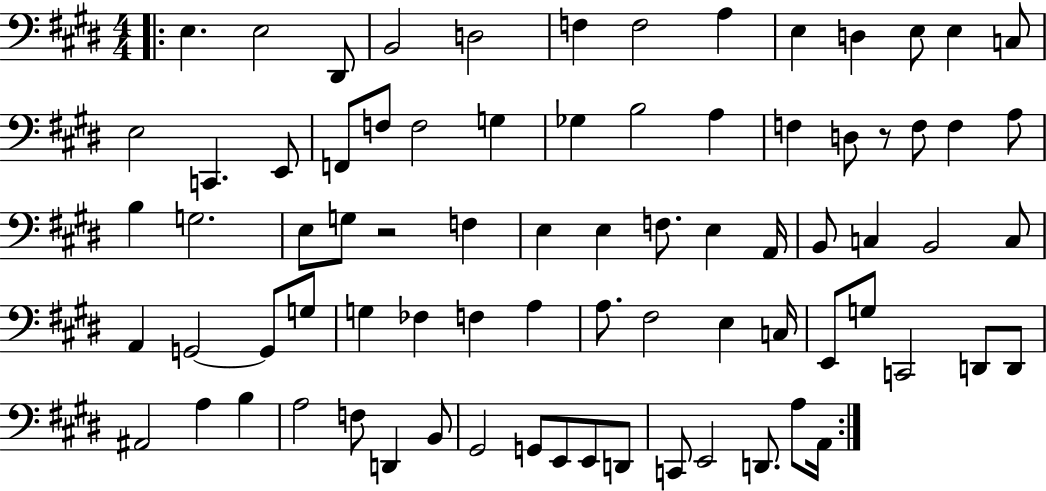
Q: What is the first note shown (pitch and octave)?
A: E3